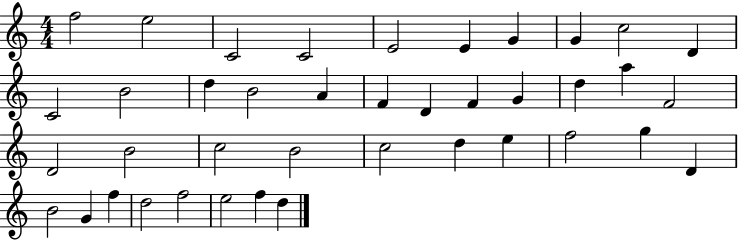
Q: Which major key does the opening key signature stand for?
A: C major